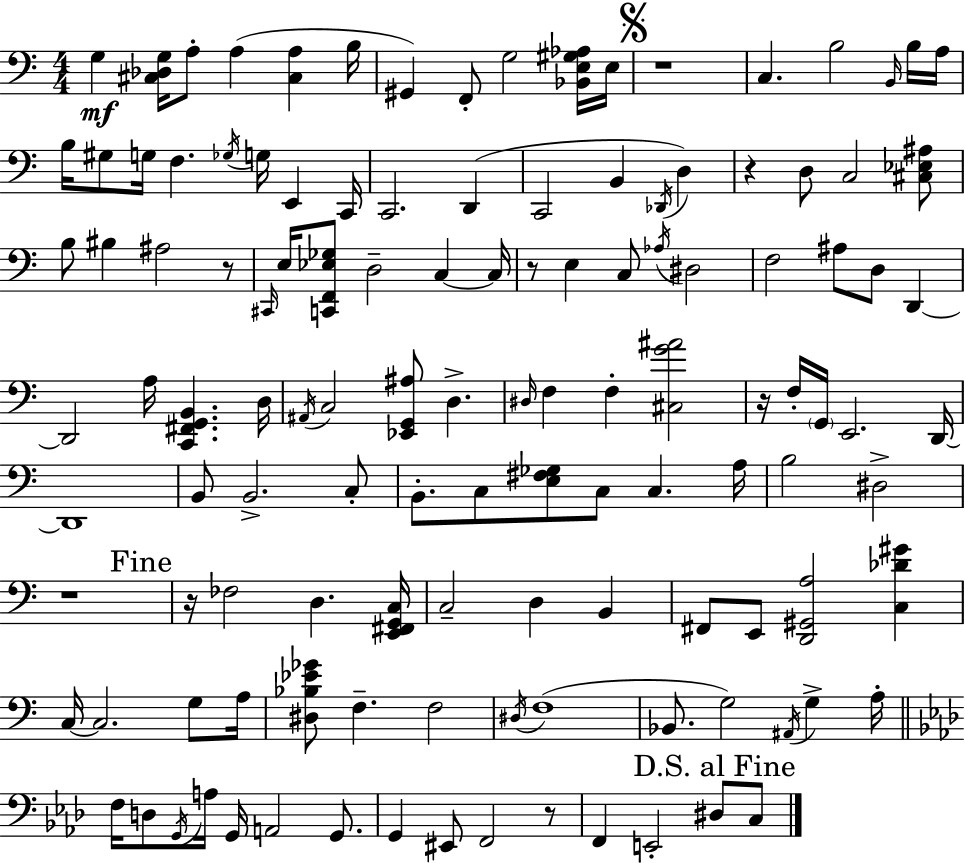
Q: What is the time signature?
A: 4/4